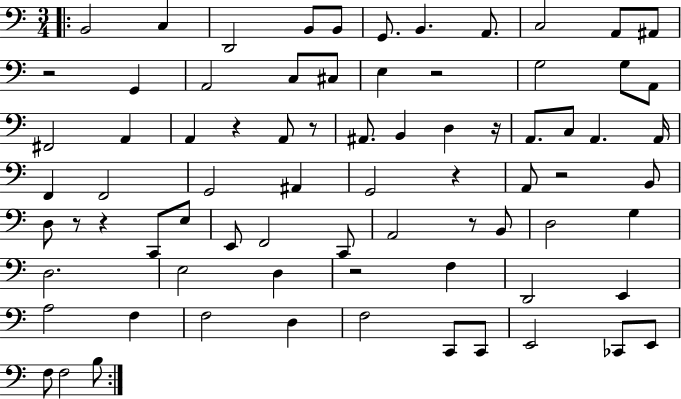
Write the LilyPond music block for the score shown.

{
  \clef bass
  \numericTimeSignature
  \time 3/4
  \key c \major
  \repeat volta 2 { \bar ".|:" b,2 c4 | d,2 b,8 b,8 | g,8. b,4. a,8. | c2 a,8 ais,8 | \break r2 g,4 | a,2 c8 cis8 | e4 r2 | g2 g8 a,8 | \break fis,2 a,4 | a,4 r4 a,8 r8 | ais,8. b,4 d4 r16 | a,8. c8 a,4. a,16 | \break f,4 f,2 | g,2 ais,4 | g,2 r4 | a,8 r2 b,8 | \break d8 r8 r4 c,8 e8 | e,8 f,2 c,8 | a,2 r8 b,8 | d2 g4 | \break d2. | e2 d4 | r2 f4 | d,2 e,4 | \break a2 f4 | f2 d4 | f2 c,8 c,8 | e,2 ces,8 e,8 | \break f8 f2 b8 | }
}